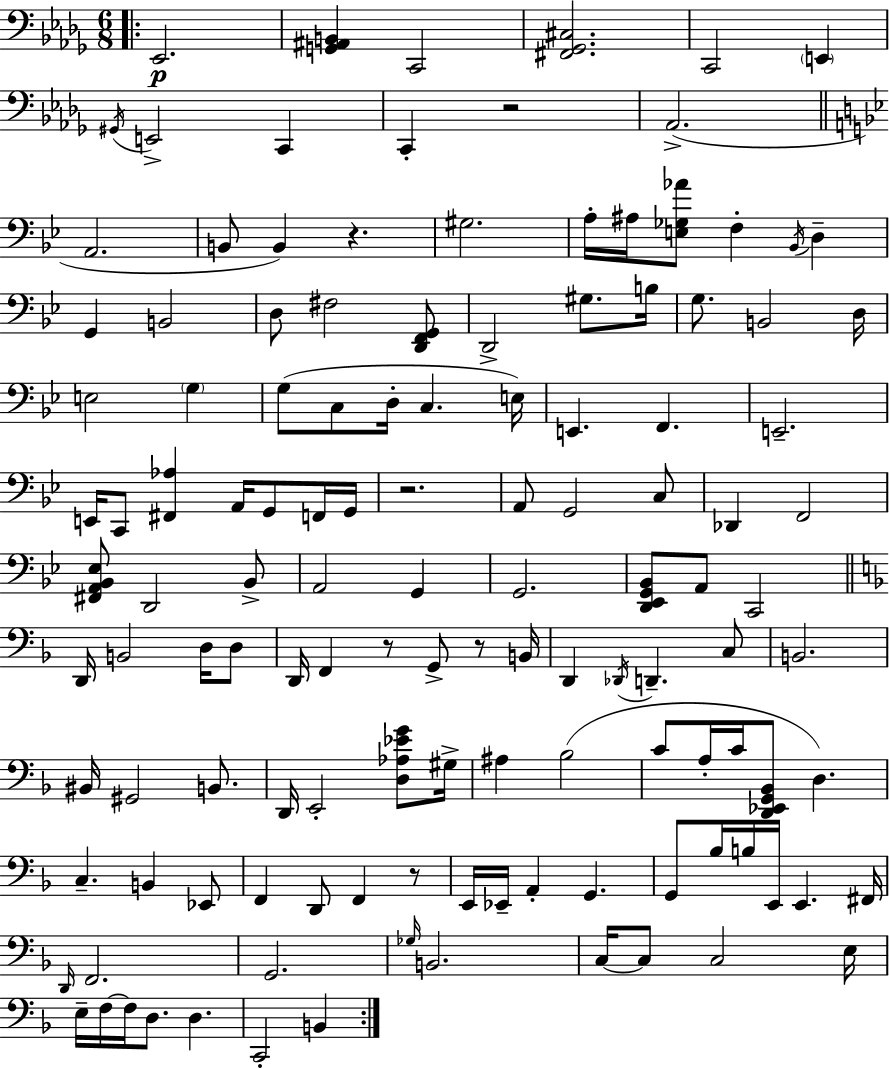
{
  \clef bass
  \numericTimeSignature
  \time 6/8
  \key bes \minor
  \repeat volta 2 { \bar ".|:" ees,2.\p | <g, ais, b,>4 c,2 | <fis, ges, cis>2. | c,2 \parenthesize e,4 | \break \acciaccatura { gis,16 } e,2-> c,4 | c,4-. r2 | aes,2.->( | \bar "||" \break \key bes \major a,2. | b,8 b,4) r4. | gis2. | a16-. ais16 <e ges aes'>8 f4-. \acciaccatura { bes,16 } d4-- | \break g,4 b,2 | d8 fis2 <d, f, g,>8 | d,2-> gis8. b16 | g8. b,2 d16 | \break e2 \parenthesize g4 | g8( c8 d16-. c4. e16) | e,4. f,4. | e,2.-- | \break e,16 c,8 <fis, aes>4 a,16 g,8 f,16 g,16 | r2. | a,8 g,2 c8 | des,4 f,2 | \break <fis, a, bes, ees>8 d,2 bes,8-> | a,2 g,4 | g,2. | <d, ees, g, bes,>8 a,8 c,2 | \break \bar "||" \break \key f \major d,16 b,2 d16 d8 | d,16 f,4 r8 g,8-> r8 b,16 | d,4 \acciaccatura { des,16 } d,4.-- c8 | b,2. | \break bis,16 gis,2 b,8. | d,16 e,2-. <d aes ees' g'>8 gis16-> | ais4 bes2( | c'8 a16-. c'16 <d, ees, g, bes,>8 d4.) | \break c4.-- b,4 ees,8 | f,4 d,8 f,4 r8 | e,16 ees,16-- a,4-. g,4. | g,8 bes16 b16 e,16 e,4. fis,16 | \break \grace { d,16 } f,2. | g,2. | \grace { ges16 } b,2. | c16~ c8 c2 e16 | \break e16-- f16~ f16 d8. d4. | c,2-. b,4 | }
}